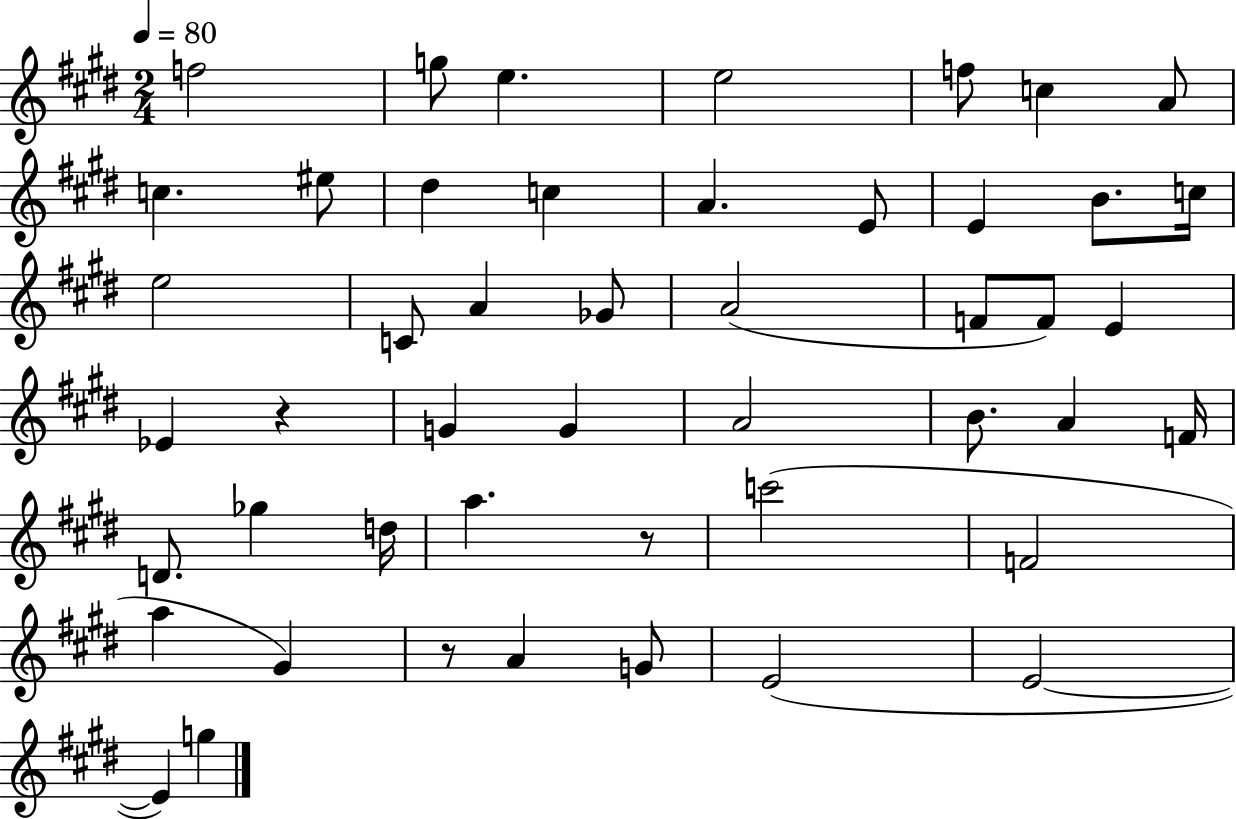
{
  \clef treble
  \numericTimeSignature
  \time 2/4
  \key e \major
  \tempo 4 = 80
  f''2 | g''8 e''4. | e''2 | f''8 c''4 a'8 | \break c''4. eis''8 | dis''4 c''4 | a'4. e'8 | e'4 b'8. c''16 | \break e''2 | c'8 a'4 ges'8 | a'2( | f'8 f'8) e'4 | \break ees'4 r4 | g'4 g'4 | a'2 | b'8. a'4 f'16 | \break d'8. ges''4 d''16 | a''4. r8 | c'''2( | f'2 | \break a''4 gis'4) | r8 a'4 g'8 | e'2( | e'2~ | \break e'4) g''4 | \bar "|."
}